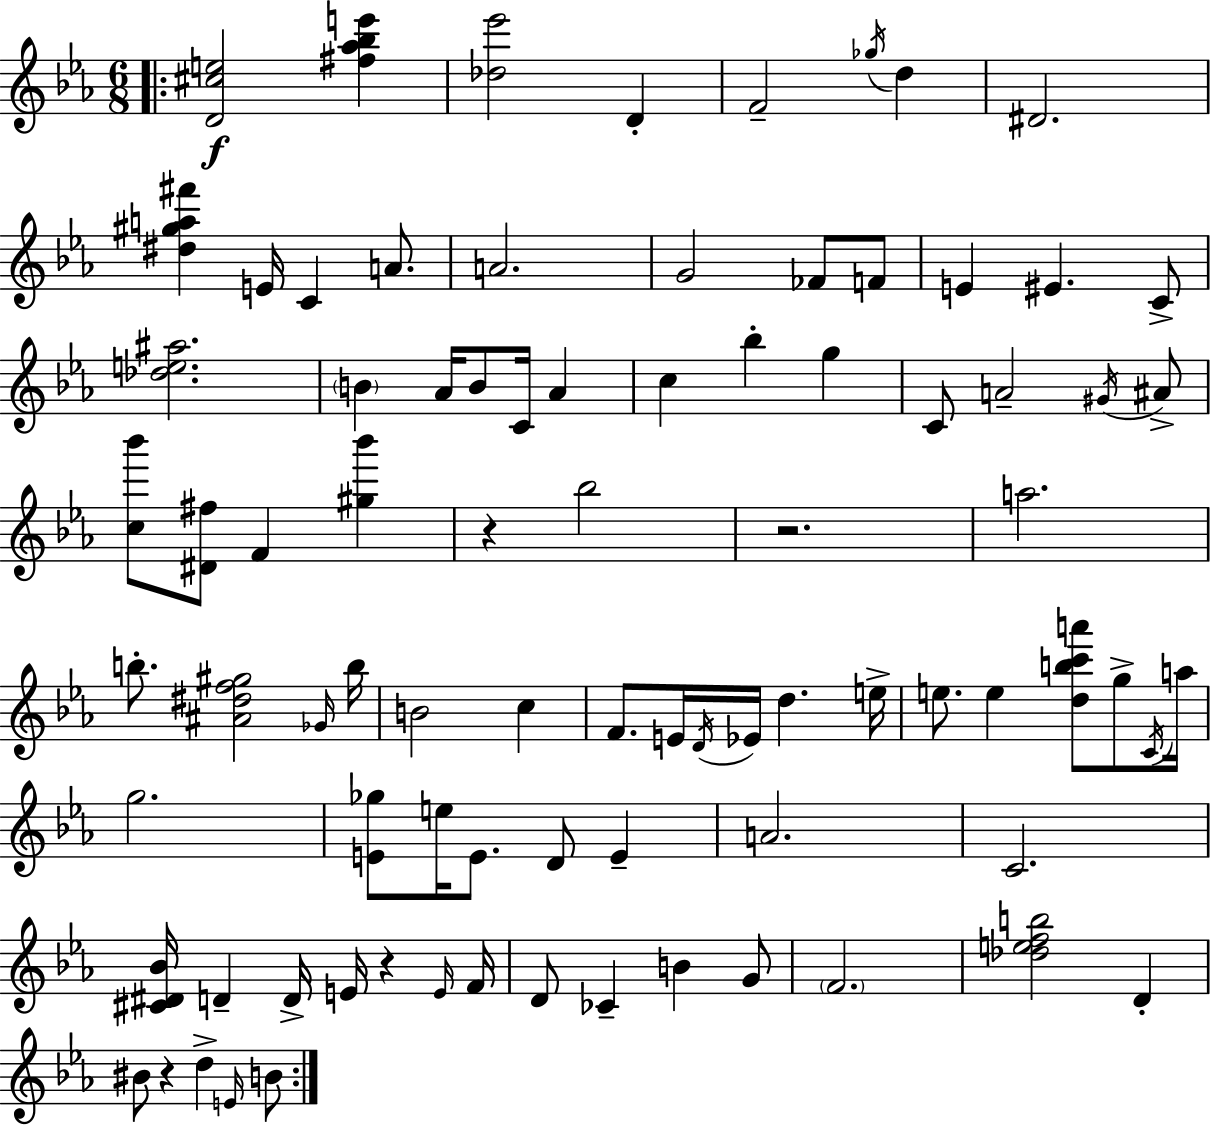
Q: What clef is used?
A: treble